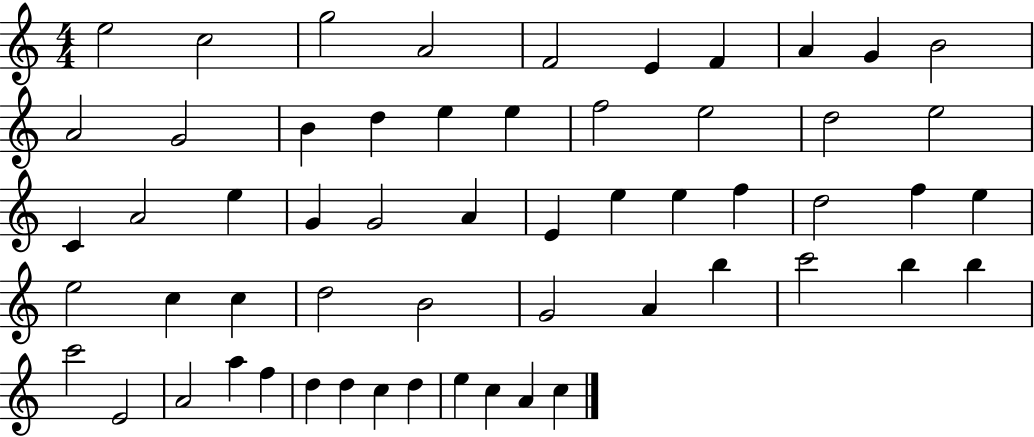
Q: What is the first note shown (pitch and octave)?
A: E5